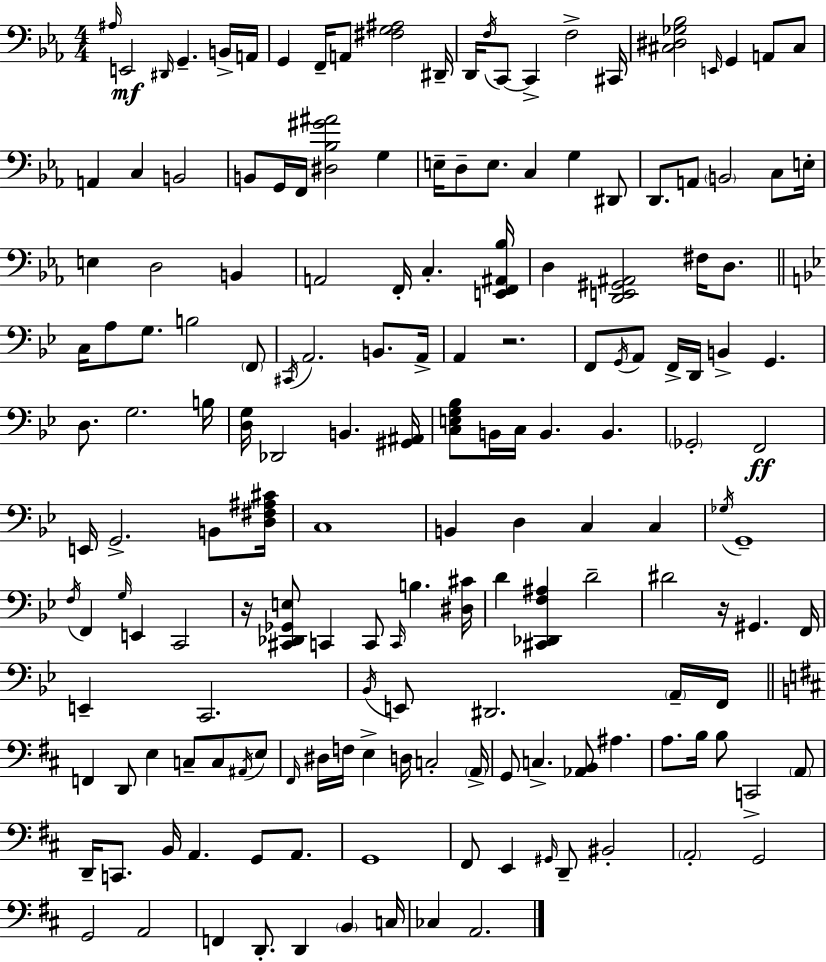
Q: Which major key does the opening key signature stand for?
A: Eb major